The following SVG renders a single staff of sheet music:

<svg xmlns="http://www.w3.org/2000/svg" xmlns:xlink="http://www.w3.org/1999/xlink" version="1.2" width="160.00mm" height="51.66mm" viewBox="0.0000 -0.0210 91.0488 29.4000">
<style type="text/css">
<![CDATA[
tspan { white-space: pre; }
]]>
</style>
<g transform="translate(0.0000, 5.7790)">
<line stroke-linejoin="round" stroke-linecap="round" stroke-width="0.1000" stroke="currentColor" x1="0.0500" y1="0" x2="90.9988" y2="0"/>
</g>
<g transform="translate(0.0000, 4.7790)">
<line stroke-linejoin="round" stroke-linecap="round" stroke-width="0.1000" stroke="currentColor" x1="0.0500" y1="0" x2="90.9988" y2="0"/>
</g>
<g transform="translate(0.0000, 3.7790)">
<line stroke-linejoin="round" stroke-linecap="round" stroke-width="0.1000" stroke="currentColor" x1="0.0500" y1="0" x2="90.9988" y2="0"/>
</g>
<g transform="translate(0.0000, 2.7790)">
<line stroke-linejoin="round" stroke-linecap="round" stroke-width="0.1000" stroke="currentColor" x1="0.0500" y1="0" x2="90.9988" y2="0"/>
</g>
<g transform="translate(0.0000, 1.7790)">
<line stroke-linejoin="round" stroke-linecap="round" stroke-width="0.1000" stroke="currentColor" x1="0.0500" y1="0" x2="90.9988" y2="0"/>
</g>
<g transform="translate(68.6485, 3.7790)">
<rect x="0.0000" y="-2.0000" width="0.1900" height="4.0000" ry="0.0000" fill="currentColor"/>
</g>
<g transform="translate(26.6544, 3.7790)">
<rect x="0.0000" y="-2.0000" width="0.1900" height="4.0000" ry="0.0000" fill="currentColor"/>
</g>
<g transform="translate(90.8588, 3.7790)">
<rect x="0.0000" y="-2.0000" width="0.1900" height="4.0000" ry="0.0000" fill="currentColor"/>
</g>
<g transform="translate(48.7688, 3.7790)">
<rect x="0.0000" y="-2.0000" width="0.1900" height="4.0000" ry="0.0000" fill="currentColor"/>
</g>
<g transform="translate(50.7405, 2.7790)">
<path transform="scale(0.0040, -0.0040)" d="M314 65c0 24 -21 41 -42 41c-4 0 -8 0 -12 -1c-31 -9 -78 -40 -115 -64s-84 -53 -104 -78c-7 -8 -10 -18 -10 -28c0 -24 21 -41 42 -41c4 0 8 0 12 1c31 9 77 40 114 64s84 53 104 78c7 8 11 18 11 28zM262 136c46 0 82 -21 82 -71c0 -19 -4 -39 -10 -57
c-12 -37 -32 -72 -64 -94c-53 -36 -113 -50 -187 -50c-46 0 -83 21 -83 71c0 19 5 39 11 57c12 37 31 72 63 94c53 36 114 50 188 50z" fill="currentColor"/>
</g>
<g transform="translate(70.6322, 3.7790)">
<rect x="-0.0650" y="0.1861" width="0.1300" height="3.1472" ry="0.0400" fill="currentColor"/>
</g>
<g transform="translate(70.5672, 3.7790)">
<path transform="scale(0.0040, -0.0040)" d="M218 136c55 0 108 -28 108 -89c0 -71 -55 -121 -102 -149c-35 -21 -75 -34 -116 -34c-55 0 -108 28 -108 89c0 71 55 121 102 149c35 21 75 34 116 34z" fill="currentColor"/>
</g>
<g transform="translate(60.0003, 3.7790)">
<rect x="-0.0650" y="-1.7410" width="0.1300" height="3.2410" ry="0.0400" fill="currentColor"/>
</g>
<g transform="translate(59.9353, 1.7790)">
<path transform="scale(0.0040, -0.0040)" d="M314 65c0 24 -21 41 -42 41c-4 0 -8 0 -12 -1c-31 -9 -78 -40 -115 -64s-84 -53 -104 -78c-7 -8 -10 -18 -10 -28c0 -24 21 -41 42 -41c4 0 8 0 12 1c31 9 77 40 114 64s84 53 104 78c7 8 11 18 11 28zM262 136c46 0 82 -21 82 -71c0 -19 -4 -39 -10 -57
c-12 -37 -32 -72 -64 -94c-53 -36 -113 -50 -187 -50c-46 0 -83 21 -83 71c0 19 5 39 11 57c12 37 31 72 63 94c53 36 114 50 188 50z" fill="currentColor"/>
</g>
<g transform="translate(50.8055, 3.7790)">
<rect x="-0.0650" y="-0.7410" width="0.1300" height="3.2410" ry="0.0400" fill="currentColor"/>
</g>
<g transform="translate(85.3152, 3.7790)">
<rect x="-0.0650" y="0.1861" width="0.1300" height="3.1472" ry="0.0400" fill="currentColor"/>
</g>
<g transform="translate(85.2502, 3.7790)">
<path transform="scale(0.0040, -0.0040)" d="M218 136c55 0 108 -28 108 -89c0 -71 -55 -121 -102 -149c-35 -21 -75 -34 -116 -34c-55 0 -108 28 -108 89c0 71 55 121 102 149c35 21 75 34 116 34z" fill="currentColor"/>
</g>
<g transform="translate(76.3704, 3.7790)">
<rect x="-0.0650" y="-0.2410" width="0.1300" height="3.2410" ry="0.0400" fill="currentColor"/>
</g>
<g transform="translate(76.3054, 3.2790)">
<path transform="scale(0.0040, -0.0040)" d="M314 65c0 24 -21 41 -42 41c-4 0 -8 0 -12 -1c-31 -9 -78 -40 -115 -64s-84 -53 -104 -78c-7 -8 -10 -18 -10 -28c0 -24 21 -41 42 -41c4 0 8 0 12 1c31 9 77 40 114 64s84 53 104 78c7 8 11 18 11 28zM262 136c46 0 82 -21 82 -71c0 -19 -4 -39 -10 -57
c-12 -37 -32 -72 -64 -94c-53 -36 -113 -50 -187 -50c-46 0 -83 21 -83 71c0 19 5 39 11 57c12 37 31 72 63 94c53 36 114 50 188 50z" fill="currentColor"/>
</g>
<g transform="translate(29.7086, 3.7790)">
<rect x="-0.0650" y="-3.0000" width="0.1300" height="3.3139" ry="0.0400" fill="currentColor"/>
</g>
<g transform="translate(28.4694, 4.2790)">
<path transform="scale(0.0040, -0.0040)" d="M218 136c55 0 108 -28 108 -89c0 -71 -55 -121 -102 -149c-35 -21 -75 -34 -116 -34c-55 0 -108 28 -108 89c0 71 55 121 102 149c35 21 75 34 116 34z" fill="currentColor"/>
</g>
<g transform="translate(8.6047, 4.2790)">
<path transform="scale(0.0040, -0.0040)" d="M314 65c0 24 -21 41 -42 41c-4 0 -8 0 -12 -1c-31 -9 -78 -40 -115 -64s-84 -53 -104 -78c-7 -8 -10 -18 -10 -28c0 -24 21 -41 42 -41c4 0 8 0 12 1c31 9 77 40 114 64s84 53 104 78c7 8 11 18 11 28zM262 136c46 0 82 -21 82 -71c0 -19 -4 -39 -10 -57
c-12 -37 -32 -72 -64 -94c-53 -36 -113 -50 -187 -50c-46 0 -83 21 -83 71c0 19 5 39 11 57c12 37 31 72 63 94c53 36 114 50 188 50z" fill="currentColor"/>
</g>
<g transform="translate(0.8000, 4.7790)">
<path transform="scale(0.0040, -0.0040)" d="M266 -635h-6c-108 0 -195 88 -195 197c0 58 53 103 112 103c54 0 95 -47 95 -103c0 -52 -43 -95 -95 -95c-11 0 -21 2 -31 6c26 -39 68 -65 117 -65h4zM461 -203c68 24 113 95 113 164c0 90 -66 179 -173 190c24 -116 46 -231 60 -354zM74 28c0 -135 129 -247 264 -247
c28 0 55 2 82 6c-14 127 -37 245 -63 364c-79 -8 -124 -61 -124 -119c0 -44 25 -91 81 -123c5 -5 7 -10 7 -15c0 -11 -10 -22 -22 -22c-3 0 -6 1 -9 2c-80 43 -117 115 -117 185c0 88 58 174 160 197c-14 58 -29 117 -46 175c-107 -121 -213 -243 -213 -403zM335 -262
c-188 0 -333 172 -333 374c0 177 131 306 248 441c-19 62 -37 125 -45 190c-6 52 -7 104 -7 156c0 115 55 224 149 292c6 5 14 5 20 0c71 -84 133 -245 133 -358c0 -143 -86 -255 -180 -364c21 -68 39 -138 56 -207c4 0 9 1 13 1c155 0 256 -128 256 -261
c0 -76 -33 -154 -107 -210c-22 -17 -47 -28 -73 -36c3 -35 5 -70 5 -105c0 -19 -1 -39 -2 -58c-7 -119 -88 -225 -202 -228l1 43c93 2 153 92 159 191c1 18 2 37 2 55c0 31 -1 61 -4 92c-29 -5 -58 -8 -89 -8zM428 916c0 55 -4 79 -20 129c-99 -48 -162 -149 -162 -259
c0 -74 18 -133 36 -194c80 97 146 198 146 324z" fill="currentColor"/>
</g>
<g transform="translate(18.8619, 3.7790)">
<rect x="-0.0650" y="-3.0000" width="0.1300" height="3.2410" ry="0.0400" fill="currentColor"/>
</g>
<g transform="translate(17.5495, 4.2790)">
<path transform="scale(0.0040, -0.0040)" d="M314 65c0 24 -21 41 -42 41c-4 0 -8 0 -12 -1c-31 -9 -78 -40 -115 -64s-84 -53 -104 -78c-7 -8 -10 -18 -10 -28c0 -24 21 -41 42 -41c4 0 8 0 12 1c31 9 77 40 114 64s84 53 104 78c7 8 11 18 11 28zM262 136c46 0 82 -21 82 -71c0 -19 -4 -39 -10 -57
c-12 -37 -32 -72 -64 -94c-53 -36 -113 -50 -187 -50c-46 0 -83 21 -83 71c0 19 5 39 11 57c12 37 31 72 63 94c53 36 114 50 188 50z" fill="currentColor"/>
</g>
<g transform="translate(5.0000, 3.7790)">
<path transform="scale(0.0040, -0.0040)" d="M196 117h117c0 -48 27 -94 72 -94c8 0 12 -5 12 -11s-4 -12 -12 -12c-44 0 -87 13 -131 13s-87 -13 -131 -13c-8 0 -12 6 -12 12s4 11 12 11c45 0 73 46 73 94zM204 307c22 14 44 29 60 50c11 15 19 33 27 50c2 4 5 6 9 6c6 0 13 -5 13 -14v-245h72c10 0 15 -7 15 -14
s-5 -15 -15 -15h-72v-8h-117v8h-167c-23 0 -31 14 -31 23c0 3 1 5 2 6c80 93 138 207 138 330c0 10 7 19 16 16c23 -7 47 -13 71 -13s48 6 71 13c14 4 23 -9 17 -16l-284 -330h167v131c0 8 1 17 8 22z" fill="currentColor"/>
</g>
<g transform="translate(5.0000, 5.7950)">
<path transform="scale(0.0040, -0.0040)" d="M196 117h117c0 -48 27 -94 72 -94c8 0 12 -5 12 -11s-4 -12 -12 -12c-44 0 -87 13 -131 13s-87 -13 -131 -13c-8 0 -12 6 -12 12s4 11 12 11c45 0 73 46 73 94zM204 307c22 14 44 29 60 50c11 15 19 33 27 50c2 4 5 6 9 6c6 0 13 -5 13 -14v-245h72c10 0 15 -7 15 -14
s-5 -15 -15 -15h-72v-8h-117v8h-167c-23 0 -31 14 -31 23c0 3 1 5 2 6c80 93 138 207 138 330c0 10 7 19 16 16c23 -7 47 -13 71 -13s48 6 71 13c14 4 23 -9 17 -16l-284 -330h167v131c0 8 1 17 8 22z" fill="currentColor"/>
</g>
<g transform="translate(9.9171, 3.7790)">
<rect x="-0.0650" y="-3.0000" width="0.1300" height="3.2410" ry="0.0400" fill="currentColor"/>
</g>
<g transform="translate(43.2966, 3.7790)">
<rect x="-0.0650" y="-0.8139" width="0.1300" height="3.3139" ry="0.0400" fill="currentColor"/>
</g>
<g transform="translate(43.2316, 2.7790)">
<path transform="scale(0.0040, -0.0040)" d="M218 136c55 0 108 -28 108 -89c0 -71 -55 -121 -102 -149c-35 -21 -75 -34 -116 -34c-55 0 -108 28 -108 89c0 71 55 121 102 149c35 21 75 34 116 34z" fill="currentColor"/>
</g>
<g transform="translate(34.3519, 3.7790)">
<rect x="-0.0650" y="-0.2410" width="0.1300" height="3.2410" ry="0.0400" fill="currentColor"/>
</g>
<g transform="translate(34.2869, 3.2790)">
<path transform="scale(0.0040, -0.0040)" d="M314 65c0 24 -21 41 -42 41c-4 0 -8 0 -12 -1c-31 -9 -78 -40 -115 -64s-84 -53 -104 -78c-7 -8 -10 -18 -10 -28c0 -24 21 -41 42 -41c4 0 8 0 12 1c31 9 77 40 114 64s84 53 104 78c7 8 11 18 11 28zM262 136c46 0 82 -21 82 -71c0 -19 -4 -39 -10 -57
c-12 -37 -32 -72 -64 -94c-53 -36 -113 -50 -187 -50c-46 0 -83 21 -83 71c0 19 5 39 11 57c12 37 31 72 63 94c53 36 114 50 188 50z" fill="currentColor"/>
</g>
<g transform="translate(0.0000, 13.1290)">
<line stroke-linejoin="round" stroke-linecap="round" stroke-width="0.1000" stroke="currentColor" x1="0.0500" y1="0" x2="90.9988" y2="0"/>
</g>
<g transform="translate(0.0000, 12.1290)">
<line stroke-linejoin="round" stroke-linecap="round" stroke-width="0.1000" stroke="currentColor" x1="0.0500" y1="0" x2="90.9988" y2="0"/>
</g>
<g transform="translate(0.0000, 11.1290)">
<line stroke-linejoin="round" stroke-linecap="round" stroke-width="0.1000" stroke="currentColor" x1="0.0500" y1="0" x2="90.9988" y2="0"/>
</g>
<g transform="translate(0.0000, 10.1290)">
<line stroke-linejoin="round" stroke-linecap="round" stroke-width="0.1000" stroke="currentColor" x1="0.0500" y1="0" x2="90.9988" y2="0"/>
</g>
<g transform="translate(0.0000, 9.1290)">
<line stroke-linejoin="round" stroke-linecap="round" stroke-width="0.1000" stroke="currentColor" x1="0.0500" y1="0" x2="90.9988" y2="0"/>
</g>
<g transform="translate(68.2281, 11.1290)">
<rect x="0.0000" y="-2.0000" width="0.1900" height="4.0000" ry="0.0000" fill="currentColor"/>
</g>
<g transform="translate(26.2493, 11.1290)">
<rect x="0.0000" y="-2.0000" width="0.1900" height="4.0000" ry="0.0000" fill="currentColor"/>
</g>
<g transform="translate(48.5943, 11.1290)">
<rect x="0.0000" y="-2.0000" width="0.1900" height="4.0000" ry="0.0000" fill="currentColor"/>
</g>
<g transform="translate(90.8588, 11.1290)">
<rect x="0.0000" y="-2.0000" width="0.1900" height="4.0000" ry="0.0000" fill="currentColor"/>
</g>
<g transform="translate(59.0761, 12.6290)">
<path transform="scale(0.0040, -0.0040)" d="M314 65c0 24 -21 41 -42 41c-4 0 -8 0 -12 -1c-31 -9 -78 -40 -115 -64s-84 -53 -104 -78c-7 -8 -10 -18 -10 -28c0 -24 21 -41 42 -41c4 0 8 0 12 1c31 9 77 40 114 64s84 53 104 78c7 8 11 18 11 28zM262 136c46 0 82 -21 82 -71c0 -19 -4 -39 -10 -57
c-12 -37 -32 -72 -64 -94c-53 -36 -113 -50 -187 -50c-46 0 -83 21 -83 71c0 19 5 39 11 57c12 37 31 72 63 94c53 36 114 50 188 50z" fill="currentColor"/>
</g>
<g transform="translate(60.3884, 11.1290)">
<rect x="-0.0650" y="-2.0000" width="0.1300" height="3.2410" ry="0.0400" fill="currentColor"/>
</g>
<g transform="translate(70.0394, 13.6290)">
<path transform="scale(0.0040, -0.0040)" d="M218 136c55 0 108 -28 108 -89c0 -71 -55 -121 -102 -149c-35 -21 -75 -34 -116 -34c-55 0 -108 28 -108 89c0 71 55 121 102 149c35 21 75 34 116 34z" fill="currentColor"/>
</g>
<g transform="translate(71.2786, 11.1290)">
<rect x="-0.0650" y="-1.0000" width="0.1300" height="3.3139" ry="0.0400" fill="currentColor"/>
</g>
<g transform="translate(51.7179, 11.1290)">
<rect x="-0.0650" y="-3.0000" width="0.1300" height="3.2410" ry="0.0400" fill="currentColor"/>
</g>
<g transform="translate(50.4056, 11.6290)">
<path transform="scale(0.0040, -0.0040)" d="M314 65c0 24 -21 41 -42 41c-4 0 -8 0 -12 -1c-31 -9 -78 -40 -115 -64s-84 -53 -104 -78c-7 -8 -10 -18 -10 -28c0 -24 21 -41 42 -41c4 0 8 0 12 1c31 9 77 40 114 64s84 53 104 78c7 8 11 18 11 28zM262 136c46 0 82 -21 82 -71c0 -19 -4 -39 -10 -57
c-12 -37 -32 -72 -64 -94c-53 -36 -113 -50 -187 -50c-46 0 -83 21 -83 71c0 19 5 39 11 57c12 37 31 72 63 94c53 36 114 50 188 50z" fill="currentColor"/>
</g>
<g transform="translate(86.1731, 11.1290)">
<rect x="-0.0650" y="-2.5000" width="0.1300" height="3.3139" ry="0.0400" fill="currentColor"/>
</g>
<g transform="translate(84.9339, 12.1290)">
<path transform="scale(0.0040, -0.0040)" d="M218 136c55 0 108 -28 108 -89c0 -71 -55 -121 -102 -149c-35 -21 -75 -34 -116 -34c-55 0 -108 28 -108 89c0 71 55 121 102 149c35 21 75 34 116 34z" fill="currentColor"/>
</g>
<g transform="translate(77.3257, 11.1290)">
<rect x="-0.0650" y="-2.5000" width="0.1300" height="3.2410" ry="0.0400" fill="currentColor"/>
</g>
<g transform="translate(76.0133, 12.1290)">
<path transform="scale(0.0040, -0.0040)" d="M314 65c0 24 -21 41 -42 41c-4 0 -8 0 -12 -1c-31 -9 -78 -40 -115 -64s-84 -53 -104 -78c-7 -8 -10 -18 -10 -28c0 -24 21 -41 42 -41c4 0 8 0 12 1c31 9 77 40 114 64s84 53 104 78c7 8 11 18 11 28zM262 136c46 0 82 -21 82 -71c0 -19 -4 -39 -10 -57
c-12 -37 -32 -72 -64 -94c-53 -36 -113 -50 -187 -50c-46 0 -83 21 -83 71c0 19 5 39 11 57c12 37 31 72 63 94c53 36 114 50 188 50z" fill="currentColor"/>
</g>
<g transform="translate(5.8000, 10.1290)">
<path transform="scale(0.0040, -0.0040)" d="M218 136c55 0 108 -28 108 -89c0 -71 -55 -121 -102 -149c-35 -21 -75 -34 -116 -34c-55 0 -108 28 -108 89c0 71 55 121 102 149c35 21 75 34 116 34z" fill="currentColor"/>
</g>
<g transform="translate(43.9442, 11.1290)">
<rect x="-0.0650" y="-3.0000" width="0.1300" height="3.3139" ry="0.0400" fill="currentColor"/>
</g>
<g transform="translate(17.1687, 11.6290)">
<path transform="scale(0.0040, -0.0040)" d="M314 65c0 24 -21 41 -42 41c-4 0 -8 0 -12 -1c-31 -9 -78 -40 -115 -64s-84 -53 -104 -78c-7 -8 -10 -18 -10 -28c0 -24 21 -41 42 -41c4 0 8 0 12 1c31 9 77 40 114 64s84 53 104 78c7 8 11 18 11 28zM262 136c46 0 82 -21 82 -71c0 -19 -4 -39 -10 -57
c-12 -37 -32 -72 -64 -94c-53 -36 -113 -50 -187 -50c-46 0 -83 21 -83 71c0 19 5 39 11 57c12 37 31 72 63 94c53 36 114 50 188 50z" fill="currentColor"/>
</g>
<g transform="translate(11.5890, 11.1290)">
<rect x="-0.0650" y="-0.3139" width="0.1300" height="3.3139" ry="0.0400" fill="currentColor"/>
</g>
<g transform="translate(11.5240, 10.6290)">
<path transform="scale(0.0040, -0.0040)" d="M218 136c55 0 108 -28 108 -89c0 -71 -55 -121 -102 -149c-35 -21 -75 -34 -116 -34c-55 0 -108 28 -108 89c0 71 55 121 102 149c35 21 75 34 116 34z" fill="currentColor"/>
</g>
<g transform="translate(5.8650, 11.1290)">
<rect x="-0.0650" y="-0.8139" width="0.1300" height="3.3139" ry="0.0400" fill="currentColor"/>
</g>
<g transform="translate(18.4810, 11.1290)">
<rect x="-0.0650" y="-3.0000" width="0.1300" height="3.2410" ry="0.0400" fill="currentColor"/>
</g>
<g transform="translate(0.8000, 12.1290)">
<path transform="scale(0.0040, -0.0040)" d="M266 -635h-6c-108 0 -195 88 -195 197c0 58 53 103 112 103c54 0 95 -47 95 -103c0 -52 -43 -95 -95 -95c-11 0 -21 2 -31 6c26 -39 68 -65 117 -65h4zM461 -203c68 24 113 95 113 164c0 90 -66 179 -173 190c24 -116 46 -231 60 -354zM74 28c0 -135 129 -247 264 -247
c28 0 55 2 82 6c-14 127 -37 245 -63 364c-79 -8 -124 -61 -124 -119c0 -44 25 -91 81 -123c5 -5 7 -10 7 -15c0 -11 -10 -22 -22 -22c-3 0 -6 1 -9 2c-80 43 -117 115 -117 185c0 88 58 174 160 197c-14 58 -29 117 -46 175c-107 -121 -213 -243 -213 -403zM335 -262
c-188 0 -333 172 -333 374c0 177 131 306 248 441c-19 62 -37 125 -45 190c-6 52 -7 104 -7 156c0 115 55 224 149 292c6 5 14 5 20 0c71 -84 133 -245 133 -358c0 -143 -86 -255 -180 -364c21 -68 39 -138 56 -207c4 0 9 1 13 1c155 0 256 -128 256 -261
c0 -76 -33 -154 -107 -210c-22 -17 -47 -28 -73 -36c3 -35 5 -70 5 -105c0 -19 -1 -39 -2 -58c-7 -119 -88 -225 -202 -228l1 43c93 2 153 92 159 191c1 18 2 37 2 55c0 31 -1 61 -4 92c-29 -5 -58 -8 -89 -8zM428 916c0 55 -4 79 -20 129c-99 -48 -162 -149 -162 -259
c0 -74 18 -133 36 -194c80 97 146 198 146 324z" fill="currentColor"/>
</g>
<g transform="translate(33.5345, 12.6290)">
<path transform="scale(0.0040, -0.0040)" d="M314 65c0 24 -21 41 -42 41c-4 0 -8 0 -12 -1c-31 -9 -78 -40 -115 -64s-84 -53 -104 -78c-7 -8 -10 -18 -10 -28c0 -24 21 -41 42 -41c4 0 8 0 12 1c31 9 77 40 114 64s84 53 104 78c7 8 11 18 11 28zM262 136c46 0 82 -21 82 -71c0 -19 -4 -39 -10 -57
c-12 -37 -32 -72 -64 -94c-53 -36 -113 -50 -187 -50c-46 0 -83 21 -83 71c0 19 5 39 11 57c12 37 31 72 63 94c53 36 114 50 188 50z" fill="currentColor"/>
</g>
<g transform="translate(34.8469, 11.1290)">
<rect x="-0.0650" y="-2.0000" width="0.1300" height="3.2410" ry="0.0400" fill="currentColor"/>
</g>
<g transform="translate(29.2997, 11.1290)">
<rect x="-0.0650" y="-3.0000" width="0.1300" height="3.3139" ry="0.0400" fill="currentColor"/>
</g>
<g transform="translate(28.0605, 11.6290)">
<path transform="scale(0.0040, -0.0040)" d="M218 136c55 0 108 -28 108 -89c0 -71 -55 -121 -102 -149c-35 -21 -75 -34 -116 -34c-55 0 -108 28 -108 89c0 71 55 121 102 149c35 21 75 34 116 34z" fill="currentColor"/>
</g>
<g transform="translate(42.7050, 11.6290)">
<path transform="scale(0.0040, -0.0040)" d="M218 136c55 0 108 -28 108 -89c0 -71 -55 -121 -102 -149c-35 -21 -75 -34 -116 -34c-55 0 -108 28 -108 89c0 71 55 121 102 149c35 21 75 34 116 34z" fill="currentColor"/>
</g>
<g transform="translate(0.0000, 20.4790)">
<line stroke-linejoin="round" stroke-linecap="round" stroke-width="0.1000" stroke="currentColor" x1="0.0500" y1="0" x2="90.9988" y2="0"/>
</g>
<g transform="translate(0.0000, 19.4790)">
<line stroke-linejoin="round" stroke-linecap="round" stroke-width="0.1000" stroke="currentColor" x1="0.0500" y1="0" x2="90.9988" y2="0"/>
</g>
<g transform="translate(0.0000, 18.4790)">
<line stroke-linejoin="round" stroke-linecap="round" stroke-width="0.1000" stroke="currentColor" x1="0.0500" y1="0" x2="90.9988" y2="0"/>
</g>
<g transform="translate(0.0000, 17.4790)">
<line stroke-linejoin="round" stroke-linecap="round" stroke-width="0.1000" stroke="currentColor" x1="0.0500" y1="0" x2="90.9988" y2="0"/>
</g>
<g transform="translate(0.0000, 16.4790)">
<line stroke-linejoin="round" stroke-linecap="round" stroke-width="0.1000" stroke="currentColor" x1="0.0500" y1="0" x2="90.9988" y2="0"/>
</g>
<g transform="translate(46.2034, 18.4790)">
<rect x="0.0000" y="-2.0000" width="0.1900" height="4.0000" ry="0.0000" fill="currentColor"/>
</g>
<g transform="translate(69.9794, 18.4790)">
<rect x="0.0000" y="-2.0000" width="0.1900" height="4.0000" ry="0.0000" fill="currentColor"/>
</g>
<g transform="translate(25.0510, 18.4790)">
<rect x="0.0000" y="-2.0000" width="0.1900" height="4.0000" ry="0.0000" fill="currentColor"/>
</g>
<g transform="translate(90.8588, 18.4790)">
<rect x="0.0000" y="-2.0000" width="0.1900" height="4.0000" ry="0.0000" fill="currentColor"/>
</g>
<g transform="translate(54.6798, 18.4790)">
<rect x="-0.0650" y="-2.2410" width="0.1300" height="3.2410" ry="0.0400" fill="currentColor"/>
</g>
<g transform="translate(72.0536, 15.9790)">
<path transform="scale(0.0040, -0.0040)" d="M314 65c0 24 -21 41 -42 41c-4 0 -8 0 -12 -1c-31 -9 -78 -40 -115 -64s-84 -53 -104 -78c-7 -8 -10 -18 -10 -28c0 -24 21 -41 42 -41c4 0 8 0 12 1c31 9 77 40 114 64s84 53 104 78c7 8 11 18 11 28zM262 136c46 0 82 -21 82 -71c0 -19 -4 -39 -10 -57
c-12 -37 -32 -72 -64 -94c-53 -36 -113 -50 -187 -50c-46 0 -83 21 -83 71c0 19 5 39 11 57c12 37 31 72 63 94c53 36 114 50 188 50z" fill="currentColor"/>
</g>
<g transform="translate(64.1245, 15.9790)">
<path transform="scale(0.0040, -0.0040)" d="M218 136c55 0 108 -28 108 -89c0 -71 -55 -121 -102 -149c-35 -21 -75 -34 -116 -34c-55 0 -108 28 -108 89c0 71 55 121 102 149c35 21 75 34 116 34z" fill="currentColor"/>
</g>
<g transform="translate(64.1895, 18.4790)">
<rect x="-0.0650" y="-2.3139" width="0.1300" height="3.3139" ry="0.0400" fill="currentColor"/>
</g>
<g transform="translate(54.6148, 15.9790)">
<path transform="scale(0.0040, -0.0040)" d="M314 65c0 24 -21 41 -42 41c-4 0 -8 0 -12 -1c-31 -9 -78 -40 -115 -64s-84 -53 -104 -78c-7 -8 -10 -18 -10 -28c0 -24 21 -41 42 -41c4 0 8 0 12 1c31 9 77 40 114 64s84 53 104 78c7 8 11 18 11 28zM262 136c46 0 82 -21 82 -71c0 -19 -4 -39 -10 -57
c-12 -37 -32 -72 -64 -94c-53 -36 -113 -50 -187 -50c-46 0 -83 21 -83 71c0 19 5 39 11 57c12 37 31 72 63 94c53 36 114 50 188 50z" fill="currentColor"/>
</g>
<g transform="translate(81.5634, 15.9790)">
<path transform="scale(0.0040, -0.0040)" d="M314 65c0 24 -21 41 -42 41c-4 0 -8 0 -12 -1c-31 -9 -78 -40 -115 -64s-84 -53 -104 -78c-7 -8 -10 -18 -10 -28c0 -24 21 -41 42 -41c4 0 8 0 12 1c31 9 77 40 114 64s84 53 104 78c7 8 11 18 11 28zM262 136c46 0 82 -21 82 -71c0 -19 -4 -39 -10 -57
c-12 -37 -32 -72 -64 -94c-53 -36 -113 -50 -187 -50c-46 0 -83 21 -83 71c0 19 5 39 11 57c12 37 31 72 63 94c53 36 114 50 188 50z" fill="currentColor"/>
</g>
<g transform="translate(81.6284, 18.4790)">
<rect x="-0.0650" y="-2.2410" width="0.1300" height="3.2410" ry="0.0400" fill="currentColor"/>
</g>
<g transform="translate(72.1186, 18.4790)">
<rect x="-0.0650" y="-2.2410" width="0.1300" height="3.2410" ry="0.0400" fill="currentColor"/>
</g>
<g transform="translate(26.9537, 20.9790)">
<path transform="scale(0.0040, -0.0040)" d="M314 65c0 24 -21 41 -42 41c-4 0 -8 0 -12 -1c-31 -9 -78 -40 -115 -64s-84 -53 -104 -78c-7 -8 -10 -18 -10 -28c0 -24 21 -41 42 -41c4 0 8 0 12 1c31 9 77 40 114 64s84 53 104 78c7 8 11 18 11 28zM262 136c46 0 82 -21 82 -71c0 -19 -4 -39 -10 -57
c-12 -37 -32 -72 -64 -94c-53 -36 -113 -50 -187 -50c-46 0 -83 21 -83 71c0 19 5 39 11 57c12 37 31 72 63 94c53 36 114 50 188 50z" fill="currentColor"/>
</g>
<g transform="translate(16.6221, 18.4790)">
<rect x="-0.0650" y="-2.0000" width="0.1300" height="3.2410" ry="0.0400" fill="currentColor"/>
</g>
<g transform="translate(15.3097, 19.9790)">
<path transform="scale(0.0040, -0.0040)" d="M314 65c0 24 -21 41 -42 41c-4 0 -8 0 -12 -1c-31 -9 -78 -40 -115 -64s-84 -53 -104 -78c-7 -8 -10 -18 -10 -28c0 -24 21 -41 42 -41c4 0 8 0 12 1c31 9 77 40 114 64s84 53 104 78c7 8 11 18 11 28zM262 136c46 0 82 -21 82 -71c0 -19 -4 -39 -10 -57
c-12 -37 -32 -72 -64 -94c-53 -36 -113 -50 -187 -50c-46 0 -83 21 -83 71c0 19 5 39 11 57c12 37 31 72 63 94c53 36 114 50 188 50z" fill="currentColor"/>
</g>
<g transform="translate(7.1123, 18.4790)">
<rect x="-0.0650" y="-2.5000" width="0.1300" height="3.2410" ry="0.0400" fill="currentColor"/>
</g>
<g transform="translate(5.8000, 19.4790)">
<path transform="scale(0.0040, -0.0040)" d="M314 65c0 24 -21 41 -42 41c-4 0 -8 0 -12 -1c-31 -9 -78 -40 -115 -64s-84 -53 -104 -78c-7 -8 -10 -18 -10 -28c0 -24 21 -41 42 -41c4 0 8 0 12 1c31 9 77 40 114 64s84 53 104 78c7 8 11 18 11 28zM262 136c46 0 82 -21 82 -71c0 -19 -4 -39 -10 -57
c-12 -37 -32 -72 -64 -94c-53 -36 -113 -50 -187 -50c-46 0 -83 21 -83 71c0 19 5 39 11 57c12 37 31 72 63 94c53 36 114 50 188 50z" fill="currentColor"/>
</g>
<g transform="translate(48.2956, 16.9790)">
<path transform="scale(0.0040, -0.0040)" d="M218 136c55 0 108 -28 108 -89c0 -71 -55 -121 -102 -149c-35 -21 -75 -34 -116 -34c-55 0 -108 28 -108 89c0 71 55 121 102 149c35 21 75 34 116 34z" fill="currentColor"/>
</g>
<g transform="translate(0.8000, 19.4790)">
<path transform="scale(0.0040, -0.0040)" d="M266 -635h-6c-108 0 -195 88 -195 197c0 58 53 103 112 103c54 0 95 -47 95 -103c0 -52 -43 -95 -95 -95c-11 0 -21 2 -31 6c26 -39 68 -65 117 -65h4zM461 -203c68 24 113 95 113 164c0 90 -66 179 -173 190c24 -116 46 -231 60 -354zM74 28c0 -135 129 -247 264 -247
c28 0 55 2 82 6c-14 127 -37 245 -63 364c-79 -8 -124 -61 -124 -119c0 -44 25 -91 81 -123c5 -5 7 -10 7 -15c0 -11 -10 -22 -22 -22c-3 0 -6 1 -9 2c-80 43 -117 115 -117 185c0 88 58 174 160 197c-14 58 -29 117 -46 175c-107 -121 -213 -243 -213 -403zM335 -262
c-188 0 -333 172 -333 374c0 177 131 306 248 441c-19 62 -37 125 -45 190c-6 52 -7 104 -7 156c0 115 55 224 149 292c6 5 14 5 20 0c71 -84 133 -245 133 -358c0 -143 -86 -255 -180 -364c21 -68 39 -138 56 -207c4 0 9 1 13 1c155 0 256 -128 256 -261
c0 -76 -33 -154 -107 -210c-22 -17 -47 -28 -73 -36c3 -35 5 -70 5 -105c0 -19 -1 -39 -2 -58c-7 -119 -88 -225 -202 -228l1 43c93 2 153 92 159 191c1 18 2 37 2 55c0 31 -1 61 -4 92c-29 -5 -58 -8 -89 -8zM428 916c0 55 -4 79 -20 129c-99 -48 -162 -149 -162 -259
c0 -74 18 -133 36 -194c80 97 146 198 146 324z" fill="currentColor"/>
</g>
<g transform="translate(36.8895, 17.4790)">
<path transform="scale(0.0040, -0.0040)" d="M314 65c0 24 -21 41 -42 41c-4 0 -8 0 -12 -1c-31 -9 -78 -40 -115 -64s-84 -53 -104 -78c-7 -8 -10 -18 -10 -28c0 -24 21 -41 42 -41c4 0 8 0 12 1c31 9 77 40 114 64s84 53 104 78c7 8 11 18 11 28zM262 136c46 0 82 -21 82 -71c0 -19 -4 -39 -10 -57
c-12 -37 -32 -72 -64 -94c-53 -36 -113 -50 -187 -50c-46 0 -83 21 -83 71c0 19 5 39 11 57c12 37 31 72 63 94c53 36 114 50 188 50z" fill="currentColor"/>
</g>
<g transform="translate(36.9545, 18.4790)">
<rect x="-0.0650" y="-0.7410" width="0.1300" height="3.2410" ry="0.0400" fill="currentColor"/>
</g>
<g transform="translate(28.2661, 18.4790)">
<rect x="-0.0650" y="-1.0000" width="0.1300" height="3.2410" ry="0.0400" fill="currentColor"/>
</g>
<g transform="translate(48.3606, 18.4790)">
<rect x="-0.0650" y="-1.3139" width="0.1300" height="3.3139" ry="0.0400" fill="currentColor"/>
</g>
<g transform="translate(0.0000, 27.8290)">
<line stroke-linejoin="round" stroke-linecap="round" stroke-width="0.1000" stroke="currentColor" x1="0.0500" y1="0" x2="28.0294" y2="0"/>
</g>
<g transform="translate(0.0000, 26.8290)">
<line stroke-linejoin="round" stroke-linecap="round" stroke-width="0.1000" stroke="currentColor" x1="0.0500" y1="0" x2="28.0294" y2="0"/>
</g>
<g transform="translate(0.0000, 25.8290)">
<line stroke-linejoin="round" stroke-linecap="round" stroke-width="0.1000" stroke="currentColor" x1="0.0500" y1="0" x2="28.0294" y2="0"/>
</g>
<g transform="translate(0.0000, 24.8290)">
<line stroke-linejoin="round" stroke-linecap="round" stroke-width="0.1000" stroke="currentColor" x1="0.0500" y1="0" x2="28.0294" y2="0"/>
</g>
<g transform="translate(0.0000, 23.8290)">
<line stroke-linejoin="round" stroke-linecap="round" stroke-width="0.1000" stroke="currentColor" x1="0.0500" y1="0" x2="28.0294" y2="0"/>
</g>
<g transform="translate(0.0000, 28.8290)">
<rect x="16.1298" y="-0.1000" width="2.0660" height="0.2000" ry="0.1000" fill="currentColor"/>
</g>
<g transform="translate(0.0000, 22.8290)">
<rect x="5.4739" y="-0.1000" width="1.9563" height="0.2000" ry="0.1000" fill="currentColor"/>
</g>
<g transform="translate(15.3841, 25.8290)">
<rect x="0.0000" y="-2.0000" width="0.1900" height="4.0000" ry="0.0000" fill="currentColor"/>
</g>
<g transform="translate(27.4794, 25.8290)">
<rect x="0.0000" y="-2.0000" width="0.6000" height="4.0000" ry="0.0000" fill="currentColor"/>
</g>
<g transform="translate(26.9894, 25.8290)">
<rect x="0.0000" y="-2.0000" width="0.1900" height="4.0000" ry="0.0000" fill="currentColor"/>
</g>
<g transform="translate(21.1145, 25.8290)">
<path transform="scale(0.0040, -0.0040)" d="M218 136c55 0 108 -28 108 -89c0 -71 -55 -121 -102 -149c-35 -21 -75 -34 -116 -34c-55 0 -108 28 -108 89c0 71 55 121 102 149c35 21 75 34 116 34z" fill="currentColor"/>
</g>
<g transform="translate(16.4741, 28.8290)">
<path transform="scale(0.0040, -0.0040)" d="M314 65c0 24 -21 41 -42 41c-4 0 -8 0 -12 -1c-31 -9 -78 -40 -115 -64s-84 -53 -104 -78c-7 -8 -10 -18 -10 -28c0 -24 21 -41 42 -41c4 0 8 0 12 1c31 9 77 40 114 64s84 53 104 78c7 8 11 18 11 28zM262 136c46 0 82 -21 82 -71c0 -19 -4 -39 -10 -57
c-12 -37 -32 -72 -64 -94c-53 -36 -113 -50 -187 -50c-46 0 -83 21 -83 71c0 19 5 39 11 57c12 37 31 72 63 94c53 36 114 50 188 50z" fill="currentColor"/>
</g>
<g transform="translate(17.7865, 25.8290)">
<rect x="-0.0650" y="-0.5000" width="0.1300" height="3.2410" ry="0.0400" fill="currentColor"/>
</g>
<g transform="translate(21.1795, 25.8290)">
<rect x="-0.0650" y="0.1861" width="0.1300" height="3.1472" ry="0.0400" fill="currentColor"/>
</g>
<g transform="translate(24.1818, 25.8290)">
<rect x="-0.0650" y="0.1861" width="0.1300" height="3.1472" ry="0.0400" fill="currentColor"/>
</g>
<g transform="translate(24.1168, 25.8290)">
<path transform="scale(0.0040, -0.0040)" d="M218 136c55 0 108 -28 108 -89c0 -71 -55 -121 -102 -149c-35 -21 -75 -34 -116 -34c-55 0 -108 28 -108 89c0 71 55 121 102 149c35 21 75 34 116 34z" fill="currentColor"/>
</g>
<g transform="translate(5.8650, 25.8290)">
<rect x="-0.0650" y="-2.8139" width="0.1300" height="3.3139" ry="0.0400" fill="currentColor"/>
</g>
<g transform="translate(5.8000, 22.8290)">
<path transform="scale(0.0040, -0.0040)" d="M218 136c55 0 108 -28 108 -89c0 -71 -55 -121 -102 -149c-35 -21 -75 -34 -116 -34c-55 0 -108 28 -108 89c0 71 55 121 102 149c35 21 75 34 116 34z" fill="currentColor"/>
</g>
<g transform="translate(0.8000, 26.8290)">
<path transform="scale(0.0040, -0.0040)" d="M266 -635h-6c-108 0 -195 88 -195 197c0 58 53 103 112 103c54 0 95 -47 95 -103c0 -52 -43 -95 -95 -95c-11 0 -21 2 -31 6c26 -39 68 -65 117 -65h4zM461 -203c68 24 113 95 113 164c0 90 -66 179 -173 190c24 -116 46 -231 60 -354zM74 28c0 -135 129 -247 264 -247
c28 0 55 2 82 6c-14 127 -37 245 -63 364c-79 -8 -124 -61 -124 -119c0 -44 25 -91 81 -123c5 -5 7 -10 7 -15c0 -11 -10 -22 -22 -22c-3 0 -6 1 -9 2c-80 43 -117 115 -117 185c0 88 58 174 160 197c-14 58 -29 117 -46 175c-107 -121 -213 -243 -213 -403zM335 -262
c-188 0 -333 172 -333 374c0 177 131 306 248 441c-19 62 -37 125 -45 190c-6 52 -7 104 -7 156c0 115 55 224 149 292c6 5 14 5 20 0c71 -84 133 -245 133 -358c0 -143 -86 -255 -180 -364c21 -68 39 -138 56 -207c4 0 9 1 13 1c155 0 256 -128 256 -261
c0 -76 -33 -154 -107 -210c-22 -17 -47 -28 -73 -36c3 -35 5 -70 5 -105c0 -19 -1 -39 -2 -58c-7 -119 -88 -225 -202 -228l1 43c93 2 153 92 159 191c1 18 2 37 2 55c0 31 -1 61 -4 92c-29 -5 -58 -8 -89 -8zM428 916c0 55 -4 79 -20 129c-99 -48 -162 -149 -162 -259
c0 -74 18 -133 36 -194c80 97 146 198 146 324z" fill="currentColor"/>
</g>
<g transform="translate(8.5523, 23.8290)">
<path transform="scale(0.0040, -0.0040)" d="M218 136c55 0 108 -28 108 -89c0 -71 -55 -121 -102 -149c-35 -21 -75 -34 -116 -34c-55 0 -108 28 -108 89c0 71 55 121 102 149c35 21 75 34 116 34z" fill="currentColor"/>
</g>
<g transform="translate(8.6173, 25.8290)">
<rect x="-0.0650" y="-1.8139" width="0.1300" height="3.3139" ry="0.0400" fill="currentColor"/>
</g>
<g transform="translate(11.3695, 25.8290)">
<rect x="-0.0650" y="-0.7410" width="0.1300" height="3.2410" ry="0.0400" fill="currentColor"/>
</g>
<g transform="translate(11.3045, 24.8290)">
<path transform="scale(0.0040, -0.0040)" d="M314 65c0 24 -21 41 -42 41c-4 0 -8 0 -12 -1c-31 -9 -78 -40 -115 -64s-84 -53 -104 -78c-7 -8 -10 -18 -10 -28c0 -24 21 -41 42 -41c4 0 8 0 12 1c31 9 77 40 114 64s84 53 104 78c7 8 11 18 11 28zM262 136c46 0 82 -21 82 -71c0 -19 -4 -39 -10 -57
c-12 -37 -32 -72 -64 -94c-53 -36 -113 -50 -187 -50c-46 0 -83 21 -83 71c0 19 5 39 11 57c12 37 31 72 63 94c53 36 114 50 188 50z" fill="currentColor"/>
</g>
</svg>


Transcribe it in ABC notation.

X:1
T:
M:4/4
L:1/8
K:C
A4 A4 | A2 c4 d2 | d4 f4 | B2 c4 B2 |
d2 c2 A4 | A2 F4 A2 | A4 F4 | D2 G4 G2 |
G4 F4 | D4 d4 | e2 g4 g2 | g4 g4 |
a2 f2 d4 | C4 B2 B2 |]